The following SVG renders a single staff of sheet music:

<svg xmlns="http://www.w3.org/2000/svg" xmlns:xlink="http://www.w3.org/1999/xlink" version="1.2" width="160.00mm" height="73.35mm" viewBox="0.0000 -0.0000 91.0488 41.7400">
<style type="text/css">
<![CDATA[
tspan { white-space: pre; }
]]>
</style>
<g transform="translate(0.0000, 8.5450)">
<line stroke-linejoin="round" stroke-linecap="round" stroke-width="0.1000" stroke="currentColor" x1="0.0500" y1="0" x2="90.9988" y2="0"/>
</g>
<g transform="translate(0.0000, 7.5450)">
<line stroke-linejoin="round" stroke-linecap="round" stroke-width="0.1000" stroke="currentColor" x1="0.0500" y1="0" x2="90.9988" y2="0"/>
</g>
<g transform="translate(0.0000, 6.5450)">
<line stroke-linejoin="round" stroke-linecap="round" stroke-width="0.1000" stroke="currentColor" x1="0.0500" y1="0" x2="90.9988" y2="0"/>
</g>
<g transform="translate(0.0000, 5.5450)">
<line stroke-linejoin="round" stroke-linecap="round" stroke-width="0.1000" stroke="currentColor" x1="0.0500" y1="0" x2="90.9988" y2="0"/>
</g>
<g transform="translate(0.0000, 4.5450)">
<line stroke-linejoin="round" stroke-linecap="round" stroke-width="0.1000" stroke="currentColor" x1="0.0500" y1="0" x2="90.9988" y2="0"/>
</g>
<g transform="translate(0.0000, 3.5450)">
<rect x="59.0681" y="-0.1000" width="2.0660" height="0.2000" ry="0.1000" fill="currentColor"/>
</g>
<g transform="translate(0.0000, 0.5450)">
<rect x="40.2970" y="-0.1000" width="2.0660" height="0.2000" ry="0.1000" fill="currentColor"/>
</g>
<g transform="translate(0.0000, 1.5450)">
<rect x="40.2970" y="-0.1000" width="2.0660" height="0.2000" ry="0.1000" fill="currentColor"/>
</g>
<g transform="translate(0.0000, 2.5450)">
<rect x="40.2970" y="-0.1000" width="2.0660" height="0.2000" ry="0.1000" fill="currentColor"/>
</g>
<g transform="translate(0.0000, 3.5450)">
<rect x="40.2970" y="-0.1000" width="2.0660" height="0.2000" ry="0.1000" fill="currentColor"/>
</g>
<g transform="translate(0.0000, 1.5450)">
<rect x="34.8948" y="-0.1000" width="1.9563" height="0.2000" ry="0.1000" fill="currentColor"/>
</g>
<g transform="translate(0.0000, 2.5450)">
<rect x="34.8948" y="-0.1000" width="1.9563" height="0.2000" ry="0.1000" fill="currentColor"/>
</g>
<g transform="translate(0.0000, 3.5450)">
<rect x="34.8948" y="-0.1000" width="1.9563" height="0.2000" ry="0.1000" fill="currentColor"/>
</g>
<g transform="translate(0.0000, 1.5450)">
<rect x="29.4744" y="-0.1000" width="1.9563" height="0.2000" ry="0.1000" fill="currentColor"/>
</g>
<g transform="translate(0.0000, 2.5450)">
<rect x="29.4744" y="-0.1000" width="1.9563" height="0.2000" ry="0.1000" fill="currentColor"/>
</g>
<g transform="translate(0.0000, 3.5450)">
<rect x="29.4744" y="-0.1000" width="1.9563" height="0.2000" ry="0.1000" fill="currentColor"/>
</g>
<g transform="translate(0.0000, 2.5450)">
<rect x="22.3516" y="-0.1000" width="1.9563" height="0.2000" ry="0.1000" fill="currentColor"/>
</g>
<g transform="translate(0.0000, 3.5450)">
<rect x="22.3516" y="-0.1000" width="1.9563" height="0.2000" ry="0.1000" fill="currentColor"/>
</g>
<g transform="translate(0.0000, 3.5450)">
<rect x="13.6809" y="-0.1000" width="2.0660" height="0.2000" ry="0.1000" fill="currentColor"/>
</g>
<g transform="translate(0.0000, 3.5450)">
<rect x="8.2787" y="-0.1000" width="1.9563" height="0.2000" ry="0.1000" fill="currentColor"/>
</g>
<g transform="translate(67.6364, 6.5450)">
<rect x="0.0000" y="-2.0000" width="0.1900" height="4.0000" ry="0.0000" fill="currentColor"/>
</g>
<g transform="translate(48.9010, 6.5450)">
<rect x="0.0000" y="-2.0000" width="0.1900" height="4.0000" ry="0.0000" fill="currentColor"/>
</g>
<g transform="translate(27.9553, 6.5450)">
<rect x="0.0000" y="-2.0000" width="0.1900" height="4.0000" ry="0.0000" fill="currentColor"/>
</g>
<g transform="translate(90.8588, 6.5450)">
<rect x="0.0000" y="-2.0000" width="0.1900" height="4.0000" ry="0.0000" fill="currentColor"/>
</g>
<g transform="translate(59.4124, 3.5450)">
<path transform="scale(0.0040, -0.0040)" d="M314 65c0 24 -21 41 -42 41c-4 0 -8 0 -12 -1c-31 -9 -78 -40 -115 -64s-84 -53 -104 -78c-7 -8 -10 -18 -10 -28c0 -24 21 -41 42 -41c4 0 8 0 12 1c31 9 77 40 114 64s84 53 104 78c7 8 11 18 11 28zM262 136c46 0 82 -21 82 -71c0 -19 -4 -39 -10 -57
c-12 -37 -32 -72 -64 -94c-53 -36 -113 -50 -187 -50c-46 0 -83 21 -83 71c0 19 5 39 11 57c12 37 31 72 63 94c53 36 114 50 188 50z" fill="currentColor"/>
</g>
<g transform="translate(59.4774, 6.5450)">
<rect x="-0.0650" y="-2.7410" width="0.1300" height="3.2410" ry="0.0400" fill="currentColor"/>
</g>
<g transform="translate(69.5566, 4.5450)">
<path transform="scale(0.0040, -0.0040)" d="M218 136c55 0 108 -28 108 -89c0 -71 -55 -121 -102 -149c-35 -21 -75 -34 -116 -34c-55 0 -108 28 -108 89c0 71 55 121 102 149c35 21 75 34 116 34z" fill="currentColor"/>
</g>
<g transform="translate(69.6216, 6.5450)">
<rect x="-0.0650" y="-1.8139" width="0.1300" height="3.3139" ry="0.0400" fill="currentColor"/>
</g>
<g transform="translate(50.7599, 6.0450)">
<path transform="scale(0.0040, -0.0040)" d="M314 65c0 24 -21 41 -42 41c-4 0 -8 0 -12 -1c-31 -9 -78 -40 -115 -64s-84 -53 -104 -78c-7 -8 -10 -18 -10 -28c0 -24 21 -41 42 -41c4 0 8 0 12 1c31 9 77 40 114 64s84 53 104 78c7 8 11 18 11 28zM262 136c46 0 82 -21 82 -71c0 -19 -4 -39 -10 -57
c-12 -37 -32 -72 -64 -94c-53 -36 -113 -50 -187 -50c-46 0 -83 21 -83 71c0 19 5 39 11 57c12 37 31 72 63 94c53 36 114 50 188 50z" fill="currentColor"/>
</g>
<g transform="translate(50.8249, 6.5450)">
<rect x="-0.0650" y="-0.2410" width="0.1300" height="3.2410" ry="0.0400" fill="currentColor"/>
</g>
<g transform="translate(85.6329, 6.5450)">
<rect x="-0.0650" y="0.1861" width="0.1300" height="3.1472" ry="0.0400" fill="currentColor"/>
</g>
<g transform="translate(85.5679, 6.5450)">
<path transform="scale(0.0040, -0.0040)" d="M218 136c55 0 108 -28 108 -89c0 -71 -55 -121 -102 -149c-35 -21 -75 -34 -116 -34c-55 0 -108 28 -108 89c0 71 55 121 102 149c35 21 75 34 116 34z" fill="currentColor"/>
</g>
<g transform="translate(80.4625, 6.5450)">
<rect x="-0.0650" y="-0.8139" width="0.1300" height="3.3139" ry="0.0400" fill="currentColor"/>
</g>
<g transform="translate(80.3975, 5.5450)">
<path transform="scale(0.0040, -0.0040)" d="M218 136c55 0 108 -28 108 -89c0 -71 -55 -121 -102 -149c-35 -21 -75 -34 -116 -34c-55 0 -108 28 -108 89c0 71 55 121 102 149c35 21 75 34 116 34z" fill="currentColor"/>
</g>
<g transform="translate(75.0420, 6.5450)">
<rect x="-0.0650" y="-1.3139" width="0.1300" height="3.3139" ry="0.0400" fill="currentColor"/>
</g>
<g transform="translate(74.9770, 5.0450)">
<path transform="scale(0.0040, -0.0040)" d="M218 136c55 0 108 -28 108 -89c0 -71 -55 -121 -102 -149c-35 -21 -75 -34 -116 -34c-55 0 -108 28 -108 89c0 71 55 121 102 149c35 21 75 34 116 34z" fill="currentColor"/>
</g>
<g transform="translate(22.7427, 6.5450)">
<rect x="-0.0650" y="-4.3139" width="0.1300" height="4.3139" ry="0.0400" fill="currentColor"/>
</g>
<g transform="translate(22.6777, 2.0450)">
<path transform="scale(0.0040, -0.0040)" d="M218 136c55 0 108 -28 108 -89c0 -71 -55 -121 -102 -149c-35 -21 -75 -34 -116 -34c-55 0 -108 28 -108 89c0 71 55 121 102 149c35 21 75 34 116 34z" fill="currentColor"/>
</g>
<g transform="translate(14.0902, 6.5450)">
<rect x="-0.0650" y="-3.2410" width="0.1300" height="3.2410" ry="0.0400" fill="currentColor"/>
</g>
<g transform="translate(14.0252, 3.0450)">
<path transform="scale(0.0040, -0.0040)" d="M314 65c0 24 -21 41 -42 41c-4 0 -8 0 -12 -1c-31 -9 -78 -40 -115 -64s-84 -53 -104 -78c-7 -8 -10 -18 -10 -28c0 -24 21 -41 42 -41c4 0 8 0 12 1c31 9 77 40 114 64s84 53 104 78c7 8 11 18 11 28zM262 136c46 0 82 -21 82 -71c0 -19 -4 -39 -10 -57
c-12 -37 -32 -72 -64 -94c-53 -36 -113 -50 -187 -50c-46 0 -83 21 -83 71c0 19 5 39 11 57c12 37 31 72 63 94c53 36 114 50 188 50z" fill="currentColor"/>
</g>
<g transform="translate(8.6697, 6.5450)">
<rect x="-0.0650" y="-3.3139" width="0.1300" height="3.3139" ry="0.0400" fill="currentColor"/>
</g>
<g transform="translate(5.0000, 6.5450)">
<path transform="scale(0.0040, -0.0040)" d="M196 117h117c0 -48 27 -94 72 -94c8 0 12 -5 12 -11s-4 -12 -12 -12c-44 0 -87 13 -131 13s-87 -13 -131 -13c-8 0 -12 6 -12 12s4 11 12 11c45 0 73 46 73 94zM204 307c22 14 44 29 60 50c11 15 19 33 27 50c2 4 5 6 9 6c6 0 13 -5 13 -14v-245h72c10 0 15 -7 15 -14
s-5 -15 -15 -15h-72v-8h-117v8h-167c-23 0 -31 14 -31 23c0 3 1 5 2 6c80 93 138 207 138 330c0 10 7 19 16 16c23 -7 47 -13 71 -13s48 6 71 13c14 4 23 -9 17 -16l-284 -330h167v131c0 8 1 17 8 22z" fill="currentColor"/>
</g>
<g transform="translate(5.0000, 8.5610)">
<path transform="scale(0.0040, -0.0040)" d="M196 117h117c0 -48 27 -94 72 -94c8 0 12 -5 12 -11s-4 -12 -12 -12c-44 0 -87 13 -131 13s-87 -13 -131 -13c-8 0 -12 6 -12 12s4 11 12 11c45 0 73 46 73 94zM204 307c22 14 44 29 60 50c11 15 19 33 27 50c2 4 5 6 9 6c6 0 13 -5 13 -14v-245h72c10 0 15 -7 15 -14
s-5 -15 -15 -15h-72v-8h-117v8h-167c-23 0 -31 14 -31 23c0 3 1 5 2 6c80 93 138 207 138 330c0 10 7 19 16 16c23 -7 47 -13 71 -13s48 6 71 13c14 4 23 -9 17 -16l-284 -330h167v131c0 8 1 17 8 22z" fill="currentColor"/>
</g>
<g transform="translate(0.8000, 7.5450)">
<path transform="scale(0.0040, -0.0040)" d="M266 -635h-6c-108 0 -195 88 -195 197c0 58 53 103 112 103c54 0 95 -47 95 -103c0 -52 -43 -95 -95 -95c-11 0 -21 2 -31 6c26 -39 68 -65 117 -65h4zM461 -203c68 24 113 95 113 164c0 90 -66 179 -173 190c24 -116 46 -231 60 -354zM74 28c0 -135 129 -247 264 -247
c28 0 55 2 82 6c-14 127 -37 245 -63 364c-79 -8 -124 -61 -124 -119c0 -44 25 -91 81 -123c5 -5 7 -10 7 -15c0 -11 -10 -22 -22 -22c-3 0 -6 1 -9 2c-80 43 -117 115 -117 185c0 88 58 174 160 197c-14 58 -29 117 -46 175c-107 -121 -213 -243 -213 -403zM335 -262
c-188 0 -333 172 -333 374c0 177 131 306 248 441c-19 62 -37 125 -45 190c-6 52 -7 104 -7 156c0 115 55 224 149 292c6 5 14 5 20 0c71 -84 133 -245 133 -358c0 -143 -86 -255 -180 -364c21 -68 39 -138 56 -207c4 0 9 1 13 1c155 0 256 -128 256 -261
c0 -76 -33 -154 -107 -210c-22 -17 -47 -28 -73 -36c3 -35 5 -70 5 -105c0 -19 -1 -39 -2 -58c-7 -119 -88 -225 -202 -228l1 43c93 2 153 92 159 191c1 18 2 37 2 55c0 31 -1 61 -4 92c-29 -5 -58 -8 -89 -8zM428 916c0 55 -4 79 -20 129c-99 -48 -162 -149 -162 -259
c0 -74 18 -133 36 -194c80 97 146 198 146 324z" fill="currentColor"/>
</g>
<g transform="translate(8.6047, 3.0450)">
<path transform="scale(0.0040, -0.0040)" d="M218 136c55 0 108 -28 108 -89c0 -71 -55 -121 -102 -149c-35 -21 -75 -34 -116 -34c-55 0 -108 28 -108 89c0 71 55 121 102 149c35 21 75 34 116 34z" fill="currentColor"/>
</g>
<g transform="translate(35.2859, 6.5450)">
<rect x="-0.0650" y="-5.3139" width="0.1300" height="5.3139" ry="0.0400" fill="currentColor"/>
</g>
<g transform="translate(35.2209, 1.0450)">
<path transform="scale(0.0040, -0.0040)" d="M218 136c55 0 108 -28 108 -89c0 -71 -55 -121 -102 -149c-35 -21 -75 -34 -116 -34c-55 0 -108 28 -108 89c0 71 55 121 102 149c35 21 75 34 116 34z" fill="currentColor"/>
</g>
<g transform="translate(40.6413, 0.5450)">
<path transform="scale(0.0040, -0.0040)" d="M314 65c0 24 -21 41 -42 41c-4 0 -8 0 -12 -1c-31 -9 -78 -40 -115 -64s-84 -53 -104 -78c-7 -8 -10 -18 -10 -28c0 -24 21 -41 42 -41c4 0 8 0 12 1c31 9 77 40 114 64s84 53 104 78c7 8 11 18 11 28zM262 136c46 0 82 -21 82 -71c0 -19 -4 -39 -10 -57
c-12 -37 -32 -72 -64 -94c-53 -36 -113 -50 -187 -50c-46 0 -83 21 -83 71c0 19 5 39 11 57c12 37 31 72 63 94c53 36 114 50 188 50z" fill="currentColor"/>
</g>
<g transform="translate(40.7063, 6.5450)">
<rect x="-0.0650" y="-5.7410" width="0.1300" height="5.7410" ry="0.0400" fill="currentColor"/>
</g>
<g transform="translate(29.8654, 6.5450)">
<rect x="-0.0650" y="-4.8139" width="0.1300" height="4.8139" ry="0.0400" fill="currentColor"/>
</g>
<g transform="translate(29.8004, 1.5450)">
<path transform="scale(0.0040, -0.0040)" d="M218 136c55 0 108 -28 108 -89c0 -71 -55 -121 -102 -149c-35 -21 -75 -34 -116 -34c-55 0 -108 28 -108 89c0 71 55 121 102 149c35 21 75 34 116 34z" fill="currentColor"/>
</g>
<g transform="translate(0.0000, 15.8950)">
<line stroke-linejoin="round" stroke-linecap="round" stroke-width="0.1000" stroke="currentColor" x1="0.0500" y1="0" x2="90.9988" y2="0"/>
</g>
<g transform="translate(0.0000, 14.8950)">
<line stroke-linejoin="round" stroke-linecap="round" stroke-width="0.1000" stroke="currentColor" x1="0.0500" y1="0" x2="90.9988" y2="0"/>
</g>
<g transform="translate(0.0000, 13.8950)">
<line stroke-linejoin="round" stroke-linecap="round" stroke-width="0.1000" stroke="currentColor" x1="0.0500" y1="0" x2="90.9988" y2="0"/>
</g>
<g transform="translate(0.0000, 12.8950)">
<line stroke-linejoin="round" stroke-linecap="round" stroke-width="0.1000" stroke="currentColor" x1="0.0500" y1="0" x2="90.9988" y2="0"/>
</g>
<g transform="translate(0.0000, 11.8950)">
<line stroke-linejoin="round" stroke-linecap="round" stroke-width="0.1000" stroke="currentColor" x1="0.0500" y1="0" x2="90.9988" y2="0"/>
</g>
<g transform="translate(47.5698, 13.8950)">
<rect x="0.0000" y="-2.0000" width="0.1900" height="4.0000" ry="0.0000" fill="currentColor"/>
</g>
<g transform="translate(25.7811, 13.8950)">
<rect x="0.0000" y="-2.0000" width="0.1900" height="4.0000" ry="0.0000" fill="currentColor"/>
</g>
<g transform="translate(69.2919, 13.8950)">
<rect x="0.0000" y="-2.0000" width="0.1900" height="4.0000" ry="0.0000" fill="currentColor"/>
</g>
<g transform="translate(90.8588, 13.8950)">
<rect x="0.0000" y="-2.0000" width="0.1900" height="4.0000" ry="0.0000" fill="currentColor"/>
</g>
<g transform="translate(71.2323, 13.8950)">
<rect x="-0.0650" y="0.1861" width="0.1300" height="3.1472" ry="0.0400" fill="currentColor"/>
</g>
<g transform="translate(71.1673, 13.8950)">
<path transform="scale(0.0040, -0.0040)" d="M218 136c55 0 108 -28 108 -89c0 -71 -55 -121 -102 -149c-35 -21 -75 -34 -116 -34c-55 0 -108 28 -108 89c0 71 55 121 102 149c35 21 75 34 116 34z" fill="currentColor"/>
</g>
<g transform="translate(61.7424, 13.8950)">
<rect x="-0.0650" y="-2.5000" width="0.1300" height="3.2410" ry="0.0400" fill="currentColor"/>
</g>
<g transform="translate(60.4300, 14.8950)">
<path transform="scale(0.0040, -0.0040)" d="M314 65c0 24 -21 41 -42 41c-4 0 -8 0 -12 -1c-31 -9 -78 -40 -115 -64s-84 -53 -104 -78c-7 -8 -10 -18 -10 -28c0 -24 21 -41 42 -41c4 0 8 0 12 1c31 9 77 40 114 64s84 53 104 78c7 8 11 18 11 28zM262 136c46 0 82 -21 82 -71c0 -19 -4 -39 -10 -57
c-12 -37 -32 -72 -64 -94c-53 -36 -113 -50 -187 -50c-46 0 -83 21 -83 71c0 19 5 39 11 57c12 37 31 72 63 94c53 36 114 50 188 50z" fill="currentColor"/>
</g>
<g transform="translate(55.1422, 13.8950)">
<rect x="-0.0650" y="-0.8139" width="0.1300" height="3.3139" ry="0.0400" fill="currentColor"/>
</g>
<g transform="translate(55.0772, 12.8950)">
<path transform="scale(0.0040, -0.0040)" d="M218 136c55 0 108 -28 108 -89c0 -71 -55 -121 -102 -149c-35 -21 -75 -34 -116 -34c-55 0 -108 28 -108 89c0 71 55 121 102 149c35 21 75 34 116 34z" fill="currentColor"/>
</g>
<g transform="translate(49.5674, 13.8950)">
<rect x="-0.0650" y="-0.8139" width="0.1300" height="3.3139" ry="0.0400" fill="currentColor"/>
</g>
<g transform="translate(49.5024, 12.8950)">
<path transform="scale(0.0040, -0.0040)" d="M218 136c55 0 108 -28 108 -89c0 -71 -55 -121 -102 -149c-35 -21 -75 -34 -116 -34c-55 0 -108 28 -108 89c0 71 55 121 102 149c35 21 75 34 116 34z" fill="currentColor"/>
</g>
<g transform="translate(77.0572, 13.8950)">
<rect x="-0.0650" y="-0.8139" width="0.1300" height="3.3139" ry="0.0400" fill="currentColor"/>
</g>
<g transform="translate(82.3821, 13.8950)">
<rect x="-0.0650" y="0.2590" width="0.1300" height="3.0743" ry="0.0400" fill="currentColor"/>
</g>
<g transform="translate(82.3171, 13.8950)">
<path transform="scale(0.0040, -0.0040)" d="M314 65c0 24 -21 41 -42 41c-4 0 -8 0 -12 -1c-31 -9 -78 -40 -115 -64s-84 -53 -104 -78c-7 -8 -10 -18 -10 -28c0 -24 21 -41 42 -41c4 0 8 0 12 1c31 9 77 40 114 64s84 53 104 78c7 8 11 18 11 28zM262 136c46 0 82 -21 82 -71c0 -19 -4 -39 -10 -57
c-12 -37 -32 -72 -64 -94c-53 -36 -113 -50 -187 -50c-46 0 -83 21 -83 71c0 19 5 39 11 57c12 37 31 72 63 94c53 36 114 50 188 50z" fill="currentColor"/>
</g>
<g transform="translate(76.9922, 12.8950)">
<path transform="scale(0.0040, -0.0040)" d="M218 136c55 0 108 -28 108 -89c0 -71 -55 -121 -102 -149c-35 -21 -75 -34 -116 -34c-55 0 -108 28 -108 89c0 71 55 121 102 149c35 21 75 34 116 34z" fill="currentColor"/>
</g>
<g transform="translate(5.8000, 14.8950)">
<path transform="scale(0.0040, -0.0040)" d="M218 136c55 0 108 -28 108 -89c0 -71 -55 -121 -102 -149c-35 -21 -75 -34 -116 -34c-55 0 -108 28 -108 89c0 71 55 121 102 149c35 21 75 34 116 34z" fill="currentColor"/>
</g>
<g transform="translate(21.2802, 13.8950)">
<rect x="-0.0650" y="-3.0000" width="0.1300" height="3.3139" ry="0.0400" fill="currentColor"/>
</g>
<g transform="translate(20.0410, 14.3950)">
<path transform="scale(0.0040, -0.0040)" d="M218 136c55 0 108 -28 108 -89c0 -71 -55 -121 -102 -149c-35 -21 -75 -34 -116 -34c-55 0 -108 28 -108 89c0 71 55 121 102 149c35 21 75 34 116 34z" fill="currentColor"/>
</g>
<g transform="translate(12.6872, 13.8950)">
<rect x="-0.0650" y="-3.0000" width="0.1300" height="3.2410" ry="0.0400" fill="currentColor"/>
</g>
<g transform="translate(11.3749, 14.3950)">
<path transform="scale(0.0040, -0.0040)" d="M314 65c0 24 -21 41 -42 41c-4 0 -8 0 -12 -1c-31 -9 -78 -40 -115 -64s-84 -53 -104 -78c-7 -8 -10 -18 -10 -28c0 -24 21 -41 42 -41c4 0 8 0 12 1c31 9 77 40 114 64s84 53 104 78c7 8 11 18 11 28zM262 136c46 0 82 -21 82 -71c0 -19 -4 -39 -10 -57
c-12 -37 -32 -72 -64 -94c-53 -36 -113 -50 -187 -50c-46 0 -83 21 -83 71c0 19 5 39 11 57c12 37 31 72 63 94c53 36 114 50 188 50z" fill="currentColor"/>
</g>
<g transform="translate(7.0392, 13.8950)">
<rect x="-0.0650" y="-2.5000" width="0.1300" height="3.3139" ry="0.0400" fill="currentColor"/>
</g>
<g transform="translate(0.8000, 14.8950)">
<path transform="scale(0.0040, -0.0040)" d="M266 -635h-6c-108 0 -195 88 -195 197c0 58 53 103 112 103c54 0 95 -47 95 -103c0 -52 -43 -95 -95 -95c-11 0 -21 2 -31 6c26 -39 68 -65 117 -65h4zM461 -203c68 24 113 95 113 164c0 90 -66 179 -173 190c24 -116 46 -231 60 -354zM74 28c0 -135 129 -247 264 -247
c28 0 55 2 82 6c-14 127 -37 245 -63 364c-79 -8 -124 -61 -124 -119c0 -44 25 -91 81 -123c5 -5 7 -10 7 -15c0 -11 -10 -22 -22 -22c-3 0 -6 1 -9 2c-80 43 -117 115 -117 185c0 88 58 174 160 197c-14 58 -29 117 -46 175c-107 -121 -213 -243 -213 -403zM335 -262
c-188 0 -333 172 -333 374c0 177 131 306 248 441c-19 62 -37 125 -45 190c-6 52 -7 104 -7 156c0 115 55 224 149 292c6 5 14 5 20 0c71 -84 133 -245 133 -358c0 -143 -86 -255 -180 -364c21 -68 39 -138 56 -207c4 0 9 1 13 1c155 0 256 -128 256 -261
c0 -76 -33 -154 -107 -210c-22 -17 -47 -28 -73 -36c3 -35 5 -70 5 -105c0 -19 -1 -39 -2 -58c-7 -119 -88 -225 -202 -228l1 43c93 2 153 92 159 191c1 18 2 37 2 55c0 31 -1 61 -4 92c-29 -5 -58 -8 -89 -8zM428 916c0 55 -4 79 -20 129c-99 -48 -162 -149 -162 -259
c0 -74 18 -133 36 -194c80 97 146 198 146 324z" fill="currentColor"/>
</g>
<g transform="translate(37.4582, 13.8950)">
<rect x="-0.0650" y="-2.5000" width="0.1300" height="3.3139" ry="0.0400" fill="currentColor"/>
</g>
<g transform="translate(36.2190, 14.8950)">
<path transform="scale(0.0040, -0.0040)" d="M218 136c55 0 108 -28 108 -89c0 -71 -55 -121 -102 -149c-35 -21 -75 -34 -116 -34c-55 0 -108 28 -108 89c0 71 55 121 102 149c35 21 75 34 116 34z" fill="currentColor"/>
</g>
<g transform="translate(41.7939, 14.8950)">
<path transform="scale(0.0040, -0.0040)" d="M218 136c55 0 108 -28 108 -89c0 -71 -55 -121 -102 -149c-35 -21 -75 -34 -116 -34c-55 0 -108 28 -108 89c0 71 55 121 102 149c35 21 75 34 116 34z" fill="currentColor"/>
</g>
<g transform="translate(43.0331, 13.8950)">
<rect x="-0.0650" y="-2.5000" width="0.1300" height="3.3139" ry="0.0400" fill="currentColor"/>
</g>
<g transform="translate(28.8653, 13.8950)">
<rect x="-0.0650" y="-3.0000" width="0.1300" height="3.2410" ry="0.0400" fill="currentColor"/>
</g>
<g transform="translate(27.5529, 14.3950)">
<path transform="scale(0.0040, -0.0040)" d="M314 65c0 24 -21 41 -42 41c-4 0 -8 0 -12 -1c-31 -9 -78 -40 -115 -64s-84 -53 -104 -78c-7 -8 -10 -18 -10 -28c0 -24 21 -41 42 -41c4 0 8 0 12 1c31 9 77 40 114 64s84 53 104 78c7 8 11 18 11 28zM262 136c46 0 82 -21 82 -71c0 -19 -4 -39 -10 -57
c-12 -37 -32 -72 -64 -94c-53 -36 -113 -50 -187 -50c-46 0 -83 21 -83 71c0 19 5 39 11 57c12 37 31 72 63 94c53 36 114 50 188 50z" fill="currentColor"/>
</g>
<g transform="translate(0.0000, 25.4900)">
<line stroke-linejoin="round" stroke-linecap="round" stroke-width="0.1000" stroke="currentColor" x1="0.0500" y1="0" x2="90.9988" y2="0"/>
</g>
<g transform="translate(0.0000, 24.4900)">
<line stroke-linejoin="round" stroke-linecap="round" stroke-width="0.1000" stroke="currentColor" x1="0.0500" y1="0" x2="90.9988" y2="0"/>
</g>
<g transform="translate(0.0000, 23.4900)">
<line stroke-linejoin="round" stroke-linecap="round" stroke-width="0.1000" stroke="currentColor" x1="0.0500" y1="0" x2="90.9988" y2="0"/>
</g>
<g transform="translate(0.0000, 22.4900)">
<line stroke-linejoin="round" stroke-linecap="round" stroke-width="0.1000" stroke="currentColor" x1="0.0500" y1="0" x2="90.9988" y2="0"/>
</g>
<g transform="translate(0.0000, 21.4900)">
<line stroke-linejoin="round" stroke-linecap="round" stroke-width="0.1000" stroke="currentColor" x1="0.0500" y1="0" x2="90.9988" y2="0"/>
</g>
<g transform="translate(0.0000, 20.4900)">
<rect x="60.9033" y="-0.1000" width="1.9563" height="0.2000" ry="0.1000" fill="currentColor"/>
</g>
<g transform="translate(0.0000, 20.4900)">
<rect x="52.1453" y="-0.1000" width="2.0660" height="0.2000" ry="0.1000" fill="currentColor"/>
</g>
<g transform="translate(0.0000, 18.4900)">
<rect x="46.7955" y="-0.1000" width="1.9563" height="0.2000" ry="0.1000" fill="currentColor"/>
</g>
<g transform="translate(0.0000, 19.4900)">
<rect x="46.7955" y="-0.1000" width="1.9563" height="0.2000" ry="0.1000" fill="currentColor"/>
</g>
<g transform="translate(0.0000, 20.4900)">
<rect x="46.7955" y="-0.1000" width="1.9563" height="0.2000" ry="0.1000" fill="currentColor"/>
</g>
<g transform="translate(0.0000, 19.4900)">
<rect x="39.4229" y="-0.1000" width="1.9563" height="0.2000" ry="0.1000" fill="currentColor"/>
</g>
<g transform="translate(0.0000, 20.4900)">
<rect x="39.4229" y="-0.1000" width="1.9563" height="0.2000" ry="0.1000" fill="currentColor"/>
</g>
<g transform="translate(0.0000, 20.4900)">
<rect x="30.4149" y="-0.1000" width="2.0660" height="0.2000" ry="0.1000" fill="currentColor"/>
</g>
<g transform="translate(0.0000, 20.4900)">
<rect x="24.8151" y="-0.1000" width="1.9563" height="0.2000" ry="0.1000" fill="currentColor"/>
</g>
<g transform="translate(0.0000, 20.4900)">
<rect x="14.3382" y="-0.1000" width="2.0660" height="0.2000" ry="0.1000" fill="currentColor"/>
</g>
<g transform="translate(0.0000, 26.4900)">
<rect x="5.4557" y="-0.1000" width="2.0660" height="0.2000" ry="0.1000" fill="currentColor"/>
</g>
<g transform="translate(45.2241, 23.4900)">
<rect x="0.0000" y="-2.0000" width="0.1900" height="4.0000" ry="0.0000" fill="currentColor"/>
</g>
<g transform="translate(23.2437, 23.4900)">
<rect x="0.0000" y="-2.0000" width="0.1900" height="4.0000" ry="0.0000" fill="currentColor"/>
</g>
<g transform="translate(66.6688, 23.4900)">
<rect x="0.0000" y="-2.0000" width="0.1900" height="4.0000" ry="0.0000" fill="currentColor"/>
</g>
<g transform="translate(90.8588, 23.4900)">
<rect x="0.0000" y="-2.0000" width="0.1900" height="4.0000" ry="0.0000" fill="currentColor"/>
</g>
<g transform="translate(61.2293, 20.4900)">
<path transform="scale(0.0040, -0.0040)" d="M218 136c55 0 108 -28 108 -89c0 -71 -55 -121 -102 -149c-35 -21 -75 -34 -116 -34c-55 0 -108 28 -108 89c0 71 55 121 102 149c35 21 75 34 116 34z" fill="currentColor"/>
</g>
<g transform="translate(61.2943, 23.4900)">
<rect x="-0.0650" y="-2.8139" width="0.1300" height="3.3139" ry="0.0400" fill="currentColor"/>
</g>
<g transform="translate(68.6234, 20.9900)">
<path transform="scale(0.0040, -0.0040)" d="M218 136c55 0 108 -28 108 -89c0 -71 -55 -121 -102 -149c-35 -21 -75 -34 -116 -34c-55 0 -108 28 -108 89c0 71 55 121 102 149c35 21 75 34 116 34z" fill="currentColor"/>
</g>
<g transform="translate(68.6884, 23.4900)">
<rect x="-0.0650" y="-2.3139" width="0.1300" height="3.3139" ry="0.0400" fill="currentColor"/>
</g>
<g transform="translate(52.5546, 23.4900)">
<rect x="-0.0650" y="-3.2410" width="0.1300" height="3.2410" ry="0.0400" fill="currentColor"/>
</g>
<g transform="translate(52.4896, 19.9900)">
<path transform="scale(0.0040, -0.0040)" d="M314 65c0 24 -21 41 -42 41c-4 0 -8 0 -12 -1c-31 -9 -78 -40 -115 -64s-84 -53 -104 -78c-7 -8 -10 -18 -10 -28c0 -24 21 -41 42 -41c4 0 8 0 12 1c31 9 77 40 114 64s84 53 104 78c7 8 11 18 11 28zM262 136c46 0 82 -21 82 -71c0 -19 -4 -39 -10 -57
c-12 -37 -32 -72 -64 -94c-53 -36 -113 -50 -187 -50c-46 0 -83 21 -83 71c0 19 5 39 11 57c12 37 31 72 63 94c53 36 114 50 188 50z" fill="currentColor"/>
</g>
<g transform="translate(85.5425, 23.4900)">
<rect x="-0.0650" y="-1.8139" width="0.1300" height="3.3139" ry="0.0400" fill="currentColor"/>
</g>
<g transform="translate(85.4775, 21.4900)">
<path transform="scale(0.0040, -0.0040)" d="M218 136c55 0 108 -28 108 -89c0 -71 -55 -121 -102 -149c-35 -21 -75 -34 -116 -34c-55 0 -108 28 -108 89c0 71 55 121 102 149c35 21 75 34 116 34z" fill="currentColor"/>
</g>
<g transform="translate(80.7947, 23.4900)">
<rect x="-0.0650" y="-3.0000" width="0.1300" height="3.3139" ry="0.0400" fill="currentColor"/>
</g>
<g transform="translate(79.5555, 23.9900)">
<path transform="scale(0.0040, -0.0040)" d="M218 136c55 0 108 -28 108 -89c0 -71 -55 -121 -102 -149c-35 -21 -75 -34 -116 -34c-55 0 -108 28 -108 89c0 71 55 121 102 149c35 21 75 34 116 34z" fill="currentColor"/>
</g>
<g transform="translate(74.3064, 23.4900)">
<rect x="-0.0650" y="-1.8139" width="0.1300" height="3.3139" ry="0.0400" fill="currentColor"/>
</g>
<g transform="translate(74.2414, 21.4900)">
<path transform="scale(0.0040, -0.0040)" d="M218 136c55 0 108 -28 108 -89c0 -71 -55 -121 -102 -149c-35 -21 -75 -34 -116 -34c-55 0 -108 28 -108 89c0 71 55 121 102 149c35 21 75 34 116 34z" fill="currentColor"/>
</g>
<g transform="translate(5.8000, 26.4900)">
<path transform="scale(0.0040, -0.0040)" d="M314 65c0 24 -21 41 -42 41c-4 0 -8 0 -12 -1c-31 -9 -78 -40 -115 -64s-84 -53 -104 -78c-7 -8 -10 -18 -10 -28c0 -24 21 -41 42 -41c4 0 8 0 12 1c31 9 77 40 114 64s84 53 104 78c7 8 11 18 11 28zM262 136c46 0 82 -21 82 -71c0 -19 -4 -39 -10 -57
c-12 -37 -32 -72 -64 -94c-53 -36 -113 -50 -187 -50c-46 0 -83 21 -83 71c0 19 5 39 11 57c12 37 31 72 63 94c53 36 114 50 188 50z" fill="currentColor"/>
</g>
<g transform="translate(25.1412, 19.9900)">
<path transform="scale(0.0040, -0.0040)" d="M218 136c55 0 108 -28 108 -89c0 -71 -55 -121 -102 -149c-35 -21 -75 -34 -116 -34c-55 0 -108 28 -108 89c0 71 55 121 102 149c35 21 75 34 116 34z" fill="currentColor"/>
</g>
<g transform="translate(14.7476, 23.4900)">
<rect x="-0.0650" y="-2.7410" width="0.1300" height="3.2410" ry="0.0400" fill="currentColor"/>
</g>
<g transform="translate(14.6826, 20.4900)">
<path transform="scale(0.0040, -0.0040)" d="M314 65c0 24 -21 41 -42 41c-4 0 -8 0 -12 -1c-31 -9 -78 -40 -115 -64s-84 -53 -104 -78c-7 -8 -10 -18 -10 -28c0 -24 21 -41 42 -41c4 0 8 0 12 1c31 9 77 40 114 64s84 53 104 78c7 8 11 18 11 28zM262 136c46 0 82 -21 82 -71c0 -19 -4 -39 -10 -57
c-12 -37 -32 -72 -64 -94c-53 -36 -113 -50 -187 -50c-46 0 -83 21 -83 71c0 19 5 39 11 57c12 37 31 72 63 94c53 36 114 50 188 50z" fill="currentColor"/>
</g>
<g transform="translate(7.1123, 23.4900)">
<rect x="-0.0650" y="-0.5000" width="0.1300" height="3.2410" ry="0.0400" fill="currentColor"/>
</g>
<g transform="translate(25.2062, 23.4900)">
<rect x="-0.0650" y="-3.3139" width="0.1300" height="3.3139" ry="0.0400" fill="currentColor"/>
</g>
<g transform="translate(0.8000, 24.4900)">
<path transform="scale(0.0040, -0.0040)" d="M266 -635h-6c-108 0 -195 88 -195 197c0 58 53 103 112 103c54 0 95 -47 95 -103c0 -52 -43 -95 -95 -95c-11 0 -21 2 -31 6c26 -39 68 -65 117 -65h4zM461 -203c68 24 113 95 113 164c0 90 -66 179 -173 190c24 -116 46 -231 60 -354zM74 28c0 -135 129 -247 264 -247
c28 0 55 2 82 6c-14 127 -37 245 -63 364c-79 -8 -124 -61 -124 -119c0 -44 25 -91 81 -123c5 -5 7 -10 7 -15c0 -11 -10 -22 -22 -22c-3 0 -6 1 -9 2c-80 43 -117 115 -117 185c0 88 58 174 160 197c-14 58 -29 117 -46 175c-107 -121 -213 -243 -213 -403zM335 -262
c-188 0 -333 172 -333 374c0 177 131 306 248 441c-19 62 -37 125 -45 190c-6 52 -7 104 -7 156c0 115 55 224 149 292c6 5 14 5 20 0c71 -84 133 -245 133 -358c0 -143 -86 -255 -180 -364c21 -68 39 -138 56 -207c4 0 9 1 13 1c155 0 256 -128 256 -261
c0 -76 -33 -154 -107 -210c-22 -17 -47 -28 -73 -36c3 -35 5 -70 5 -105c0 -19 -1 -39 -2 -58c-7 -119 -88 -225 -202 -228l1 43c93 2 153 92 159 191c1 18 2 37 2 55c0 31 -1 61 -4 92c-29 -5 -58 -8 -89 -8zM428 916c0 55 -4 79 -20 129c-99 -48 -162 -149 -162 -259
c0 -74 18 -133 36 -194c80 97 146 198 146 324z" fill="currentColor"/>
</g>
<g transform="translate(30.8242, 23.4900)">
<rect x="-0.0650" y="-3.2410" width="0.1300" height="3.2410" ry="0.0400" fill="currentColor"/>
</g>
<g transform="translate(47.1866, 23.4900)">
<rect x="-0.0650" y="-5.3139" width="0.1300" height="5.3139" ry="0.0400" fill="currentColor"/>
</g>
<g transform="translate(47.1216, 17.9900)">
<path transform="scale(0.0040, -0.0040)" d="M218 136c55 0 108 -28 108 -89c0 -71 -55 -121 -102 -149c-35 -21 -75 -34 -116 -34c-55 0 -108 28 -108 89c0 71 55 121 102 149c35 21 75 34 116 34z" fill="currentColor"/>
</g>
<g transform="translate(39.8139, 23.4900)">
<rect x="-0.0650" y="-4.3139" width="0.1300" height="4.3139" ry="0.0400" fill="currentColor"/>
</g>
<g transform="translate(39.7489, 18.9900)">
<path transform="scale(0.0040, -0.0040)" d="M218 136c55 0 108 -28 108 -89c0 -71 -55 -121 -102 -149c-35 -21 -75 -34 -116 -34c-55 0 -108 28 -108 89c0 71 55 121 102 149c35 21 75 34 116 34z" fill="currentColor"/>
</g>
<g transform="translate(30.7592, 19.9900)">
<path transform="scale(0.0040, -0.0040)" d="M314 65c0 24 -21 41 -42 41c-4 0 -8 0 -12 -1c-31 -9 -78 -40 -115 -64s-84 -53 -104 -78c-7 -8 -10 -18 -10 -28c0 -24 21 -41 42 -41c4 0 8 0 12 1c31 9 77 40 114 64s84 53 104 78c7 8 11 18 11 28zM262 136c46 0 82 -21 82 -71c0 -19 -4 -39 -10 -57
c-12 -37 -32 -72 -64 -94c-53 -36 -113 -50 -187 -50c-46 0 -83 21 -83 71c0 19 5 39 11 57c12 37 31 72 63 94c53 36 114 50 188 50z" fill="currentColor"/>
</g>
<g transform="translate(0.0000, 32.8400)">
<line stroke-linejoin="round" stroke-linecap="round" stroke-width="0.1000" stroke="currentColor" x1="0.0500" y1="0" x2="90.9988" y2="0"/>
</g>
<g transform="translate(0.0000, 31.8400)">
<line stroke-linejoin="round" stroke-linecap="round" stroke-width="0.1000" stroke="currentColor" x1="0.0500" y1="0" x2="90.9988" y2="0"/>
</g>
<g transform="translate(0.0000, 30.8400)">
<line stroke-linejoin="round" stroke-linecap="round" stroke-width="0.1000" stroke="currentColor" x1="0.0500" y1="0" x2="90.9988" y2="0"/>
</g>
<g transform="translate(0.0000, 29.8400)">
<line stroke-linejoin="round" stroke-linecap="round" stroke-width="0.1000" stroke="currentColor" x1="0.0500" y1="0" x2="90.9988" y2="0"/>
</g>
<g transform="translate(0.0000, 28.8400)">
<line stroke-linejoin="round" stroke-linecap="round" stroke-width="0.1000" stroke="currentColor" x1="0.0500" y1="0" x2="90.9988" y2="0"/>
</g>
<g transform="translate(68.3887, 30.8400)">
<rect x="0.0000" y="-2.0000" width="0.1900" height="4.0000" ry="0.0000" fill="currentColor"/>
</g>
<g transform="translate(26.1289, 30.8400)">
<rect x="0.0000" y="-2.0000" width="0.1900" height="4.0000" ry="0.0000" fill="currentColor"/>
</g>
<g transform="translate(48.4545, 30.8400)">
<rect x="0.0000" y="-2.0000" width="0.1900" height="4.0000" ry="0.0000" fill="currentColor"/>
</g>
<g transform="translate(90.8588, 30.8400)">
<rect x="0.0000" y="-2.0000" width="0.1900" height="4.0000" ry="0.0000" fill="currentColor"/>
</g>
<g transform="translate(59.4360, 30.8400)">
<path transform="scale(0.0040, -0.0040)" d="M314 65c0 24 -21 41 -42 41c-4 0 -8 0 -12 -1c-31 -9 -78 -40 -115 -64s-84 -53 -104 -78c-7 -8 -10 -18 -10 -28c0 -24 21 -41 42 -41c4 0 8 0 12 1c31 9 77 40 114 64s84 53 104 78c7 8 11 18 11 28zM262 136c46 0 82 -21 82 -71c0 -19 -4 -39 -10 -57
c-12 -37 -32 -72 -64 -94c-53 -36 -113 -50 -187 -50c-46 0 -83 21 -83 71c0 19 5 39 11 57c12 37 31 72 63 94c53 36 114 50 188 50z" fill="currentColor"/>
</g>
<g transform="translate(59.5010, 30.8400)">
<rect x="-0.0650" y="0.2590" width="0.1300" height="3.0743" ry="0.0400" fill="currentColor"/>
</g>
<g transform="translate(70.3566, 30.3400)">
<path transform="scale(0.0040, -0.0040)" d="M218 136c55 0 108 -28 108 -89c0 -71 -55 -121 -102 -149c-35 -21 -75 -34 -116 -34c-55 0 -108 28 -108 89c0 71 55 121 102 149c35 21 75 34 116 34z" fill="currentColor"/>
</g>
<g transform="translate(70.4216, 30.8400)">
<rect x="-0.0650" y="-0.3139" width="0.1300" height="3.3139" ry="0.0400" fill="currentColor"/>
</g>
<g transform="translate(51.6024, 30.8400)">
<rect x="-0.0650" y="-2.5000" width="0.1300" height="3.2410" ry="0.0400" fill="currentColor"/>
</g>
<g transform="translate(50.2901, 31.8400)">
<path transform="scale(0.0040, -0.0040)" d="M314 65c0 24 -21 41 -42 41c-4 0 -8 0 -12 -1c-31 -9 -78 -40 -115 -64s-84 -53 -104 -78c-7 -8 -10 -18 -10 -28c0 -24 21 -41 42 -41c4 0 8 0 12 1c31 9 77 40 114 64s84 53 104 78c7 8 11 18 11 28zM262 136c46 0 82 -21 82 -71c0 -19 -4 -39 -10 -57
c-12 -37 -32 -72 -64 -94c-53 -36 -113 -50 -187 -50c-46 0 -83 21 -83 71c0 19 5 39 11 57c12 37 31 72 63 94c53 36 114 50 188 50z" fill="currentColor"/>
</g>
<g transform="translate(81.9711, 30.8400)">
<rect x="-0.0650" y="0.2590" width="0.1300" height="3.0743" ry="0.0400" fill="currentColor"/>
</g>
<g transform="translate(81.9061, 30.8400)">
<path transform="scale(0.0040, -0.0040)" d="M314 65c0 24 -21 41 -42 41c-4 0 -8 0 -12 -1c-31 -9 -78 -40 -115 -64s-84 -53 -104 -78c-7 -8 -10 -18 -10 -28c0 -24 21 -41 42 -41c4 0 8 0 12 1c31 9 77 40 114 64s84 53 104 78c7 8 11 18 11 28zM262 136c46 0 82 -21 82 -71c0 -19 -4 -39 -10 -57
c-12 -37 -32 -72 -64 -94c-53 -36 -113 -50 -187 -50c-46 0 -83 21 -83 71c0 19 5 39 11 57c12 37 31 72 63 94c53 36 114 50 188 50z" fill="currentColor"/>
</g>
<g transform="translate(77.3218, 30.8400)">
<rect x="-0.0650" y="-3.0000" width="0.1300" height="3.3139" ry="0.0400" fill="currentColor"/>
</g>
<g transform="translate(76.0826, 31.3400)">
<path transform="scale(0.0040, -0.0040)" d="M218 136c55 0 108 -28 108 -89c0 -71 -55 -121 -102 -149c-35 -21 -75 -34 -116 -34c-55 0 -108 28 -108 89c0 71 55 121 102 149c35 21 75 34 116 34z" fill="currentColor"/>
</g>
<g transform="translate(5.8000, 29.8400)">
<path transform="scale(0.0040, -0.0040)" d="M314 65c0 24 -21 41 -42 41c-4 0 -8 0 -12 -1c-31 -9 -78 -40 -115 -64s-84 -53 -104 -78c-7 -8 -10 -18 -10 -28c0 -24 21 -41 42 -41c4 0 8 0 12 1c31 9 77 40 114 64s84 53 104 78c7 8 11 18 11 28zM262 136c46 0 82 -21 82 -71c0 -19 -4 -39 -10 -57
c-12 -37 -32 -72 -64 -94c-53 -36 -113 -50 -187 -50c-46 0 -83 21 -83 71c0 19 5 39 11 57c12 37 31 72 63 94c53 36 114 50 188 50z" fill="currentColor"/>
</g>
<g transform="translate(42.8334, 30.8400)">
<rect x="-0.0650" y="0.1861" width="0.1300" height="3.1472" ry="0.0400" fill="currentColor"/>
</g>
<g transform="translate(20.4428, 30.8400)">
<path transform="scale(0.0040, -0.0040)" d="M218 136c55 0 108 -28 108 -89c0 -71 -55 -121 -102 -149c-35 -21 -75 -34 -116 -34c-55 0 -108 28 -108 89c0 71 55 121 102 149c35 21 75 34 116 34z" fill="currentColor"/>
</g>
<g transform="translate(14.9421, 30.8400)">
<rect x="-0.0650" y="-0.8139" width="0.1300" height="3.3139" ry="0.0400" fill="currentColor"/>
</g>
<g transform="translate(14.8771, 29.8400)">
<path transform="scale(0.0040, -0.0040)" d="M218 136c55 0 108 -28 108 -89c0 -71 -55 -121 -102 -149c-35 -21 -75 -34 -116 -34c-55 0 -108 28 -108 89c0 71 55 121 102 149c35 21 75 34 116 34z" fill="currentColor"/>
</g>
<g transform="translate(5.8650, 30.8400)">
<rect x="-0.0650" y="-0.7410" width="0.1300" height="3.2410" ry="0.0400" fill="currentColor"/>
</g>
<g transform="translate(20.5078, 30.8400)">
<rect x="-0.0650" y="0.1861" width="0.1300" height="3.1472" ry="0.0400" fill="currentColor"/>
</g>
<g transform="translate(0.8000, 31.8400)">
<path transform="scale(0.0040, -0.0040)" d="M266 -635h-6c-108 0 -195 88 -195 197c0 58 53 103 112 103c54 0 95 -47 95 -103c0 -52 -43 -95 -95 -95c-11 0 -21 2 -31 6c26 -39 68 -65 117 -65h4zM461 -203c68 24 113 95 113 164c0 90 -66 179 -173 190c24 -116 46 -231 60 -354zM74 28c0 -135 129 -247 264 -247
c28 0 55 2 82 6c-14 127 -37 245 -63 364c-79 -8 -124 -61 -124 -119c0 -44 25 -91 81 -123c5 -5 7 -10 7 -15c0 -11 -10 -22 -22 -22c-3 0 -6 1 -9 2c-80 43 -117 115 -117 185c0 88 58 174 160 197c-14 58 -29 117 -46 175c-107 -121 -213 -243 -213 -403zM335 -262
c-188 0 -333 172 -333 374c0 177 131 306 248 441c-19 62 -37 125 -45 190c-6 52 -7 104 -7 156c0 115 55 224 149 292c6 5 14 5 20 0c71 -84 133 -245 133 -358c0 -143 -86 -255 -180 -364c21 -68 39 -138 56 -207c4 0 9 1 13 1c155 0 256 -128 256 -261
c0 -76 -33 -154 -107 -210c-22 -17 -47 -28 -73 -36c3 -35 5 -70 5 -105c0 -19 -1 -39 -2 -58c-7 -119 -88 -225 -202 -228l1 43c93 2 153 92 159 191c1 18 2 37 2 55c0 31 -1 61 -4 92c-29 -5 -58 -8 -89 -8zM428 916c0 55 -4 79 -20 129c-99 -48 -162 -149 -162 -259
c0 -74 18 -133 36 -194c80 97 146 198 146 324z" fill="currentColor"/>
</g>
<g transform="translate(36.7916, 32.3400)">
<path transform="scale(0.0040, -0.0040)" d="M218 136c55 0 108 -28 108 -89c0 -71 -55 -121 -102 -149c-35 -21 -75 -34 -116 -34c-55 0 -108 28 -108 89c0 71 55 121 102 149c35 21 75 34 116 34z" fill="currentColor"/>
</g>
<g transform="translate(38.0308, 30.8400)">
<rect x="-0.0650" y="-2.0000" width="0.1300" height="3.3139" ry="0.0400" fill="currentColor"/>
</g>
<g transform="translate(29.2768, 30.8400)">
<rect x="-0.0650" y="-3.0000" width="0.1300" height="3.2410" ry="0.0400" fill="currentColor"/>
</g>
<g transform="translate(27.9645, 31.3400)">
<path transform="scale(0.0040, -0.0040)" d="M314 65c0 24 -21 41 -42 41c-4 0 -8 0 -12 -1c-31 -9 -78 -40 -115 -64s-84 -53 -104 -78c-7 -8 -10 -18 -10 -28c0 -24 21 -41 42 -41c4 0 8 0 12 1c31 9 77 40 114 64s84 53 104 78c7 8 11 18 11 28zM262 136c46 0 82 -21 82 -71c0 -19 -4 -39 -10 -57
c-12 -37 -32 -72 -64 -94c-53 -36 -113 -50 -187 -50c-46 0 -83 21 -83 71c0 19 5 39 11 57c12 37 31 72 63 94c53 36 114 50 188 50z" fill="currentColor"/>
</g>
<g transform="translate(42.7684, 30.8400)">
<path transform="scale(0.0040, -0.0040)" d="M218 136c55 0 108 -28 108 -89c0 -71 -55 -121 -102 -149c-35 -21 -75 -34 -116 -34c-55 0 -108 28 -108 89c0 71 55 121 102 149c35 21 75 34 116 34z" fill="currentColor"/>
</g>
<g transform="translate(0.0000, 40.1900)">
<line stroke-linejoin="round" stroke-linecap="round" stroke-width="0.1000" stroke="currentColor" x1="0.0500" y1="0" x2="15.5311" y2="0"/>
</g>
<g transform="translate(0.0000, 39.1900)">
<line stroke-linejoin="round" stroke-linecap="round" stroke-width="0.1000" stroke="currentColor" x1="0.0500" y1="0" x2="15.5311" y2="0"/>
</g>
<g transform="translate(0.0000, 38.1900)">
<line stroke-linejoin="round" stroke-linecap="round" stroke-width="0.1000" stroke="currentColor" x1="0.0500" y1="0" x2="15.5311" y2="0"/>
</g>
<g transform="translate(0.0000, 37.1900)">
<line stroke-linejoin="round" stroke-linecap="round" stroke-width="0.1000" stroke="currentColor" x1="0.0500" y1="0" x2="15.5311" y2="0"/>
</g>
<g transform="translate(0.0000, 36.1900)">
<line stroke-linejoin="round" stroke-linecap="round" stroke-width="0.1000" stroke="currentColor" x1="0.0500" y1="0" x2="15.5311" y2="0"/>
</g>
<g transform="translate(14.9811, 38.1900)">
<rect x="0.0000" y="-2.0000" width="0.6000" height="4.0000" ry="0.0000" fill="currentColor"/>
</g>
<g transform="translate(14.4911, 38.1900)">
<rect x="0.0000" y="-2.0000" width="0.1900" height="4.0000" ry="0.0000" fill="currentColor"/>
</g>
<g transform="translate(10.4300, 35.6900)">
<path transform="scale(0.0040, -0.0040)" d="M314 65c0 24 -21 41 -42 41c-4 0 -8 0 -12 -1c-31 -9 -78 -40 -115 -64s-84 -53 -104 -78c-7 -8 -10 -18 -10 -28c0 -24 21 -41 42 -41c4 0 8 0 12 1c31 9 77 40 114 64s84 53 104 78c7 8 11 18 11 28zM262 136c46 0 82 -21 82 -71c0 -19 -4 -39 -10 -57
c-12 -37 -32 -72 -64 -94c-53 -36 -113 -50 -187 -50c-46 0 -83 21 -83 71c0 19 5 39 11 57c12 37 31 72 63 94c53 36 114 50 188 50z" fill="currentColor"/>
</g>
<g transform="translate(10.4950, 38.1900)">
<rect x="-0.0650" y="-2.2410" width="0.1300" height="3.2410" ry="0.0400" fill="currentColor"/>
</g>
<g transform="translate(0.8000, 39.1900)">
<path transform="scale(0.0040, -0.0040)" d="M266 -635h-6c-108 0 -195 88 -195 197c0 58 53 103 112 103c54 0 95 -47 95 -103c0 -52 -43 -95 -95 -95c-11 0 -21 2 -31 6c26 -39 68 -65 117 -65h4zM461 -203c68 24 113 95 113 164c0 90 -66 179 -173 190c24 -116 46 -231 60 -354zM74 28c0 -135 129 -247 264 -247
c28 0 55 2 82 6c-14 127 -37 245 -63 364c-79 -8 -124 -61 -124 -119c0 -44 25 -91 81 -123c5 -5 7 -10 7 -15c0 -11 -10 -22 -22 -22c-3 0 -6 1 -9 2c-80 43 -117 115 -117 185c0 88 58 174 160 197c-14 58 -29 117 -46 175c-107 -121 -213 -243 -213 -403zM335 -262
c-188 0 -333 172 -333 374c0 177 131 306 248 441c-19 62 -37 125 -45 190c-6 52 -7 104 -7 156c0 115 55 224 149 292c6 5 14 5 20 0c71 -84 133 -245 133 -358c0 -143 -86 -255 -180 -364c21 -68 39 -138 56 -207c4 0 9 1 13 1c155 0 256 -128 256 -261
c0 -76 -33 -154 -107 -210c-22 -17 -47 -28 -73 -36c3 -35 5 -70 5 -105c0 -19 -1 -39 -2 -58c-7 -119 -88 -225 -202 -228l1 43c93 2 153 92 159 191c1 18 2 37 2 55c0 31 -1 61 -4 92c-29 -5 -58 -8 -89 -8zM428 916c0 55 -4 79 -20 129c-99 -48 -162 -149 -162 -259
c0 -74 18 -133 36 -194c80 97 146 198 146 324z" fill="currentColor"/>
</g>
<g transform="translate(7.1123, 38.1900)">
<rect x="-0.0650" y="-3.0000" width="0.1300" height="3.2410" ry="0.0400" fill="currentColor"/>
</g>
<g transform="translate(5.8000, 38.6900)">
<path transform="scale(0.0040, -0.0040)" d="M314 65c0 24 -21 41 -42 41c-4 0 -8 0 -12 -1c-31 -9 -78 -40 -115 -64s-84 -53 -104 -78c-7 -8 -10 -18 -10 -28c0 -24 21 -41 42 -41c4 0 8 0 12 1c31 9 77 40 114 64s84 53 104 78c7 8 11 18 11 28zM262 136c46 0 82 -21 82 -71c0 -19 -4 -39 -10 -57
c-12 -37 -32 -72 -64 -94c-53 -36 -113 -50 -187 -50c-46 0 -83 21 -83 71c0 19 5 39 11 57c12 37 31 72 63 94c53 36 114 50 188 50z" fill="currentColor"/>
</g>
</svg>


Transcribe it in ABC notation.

X:1
T:
M:4/4
L:1/8
K:C
b2 b4 d'2 | e'2 f'2 g'4 | c4 a4 | f2 e2 d2 B2 |
G2 A4 A2 | A4 G2 G2 | d2 d2 G4 | B2 d2 B4 |
C4 a4 | b2 b4 d'2 | f'2 b4 a2 | g2 f2 A2 f2 |
d4 d2 B2 | A4 F2 B2 | G4 B4 | c2 A2 B4 |
A4 g4 |]